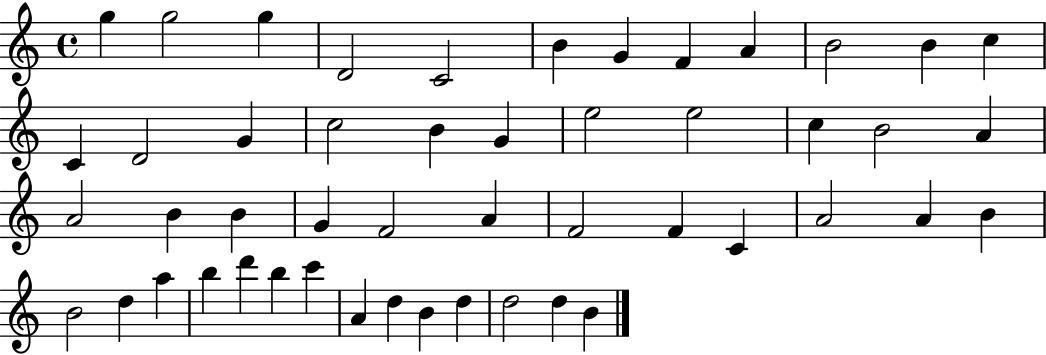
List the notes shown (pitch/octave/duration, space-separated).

G5/q G5/h G5/q D4/h C4/h B4/q G4/q F4/q A4/q B4/h B4/q C5/q C4/q D4/h G4/q C5/h B4/q G4/q E5/h E5/h C5/q B4/h A4/q A4/h B4/q B4/q G4/q F4/h A4/q F4/h F4/q C4/q A4/h A4/q B4/q B4/h D5/q A5/q B5/q D6/q B5/q C6/q A4/q D5/q B4/q D5/q D5/h D5/q B4/q